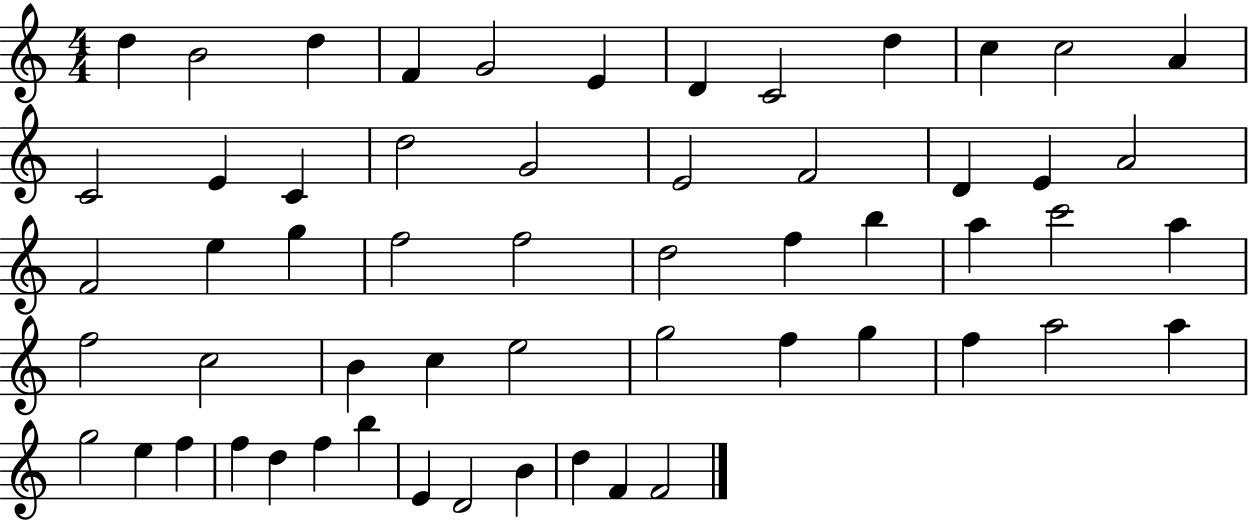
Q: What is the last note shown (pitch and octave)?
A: F4